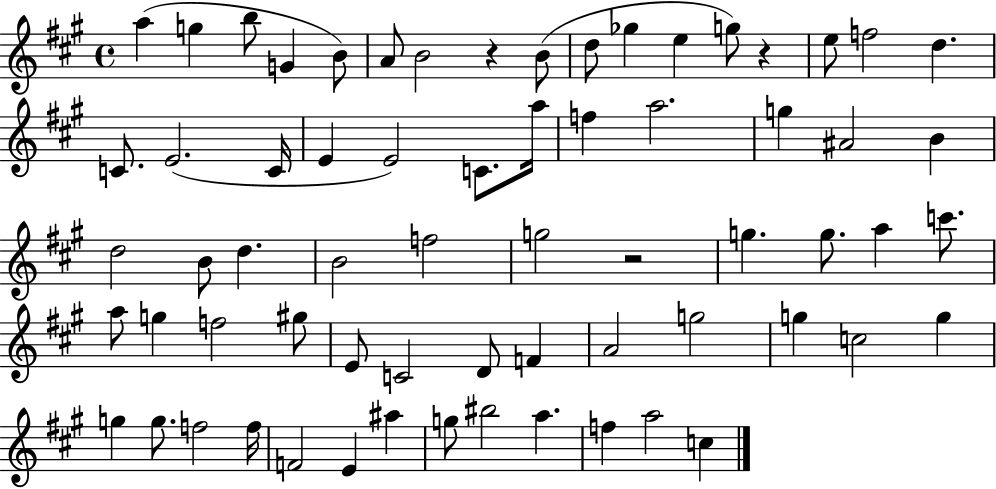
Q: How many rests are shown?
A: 3